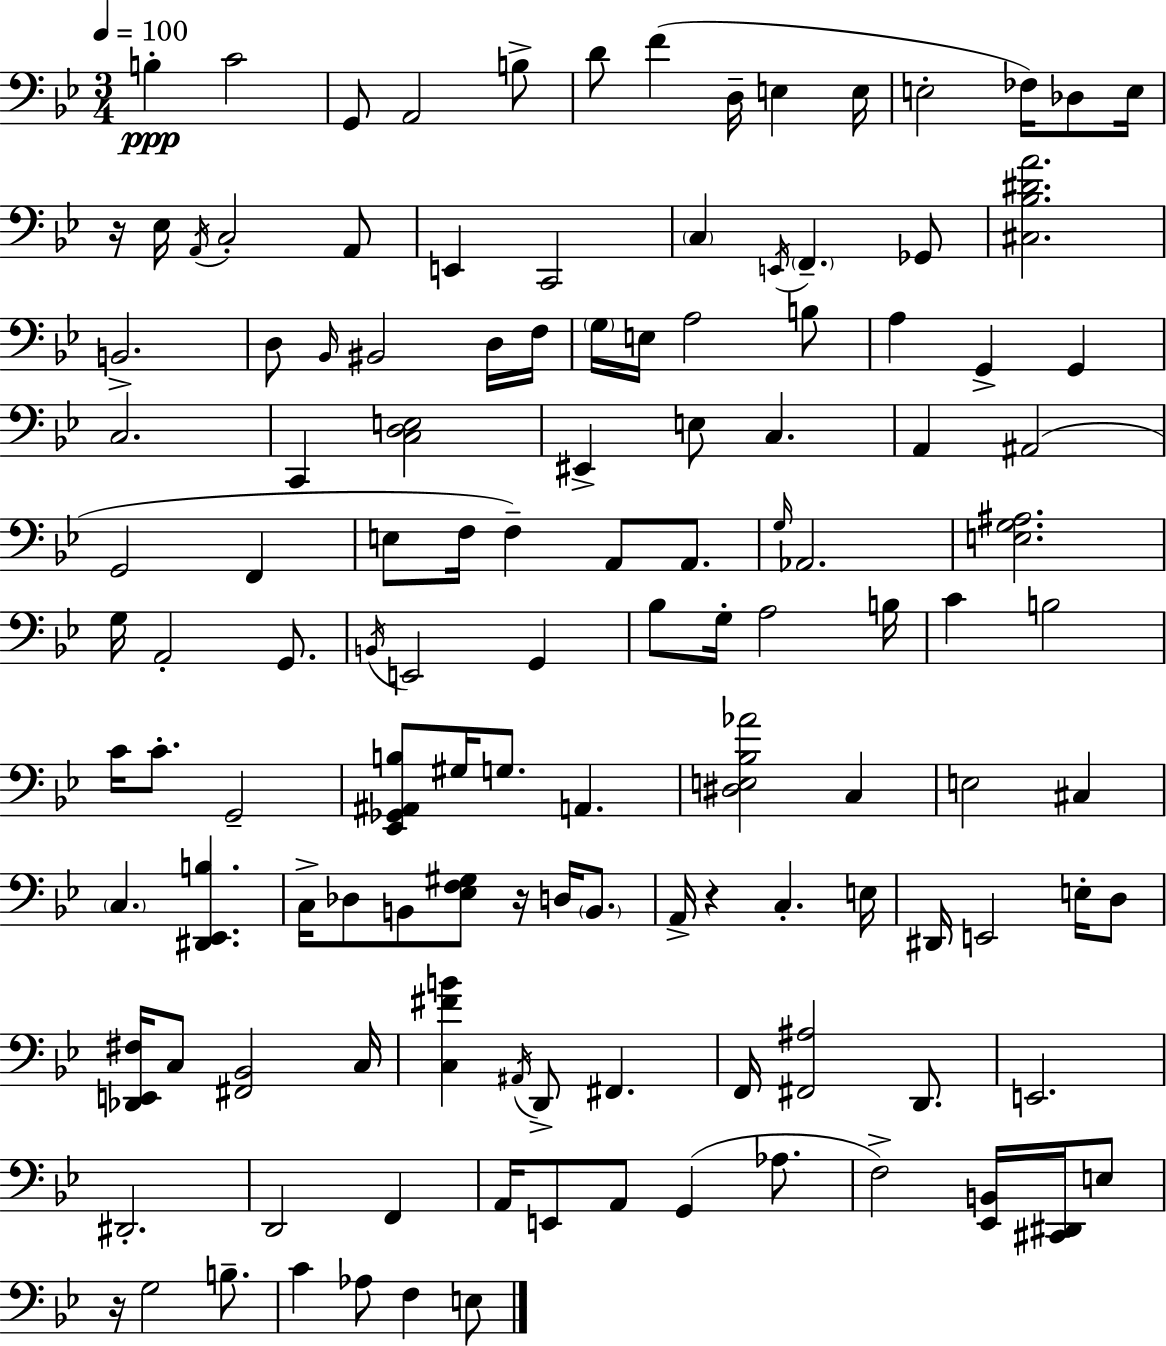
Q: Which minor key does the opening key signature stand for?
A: G minor